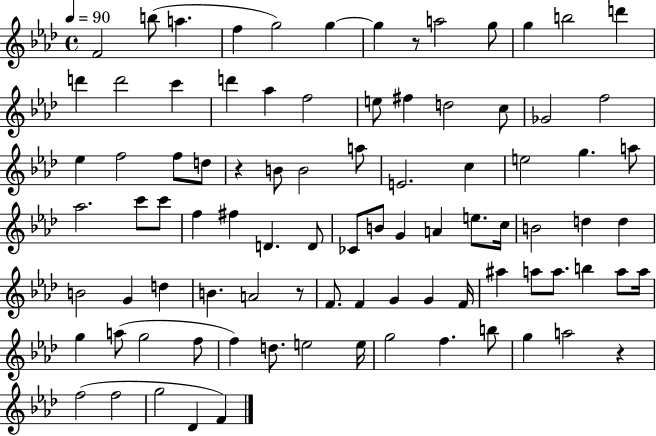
F4/h B5/e A5/q. F5/q G5/h G5/q G5/q R/e A5/h G5/e G5/q B5/h D6/q D6/q D6/h C6/q D6/q Ab5/q F5/h E5/e F#5/q D5/h C5/e Gb4/h F5/h Eb5/q F5/h F5/e D5/e R/q B4/e B4/h A5/e E4/h. C5/q E5/h G5/q. A5/e Ab5/h. C6/e C6/e F5/q F#5/q D4/q. D4/e Cb4/e B4/e G4/q A4/q E5/e. C5/s B4/h D5/q D5/q B4/h G4/q D5/q B4/q. A4/h R/e F4/e. F4/q G4/q G4/q F4/s A#5/q A5/e A5/e. B5/q A5/e A5/s G5/q A5/e G5/h F5/e F5/q D5/e. E5/h E5/s G5/h F5/q. B5/e G5/q A5/h R/q F5/h F5/h G5/h Db4/q F4/q